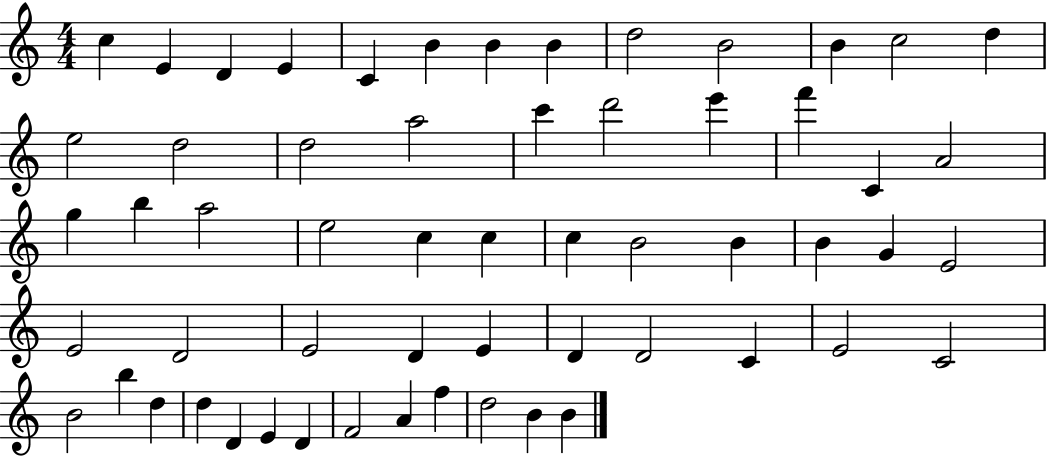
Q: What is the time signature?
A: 4/4